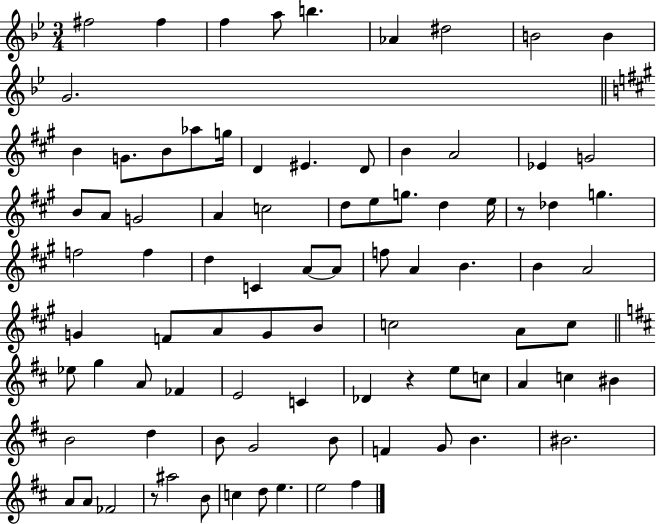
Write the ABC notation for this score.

X:1
T:
M:3/4
L:1/8
K:Bb
^f4 ^f2 | f2 a =b3 | _A2 ^d4 | =B4 =B2 |
G6 ||
K:A
B2 =G3/2 B _a =g/2 | D2 ^E3 D | B2 A4 | _E2 =G4 |
B A =G4 | A2 =c4 | d e =g3/2 d2 e/2 | z _d2 =g3 |
=f4 =f2 | d2 =C2 A- A | =f A2 B3 | B2 A4 |
=G2 =F A =G B | =c4 A =c ||
K:Bm
_e g2 A _F2 | E4 =C2 | _D2 z2 e =c | A2 =c2 ^B2 |
B4 d2 | B G4 B | =F2 G B3 | ^B6 |
A A _F4 | z ^a4 B | =c2 d e3 | e4 f2 |]